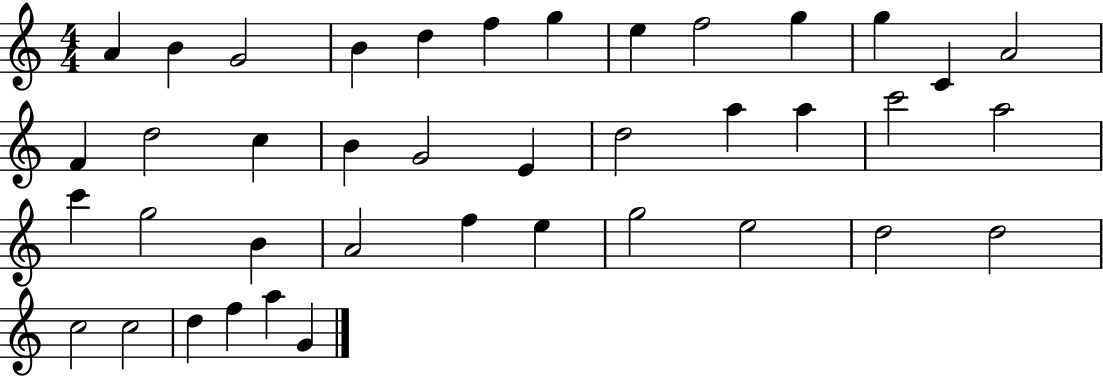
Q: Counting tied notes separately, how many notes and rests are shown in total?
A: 40